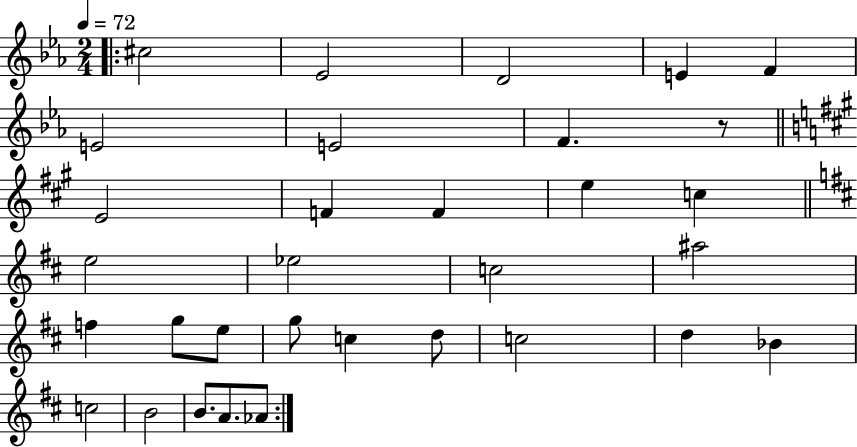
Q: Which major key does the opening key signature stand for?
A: Eb major